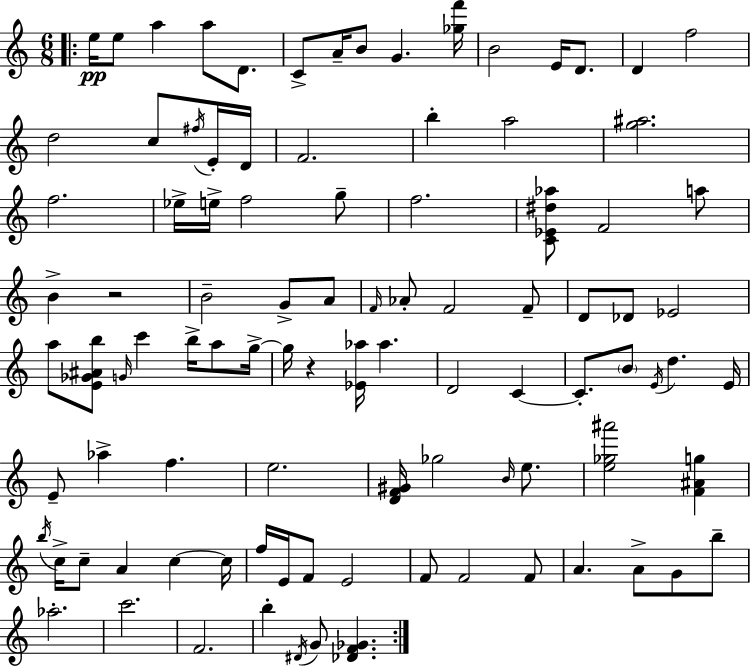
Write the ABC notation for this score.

X:1
T:
M:6/8
L:1/8
K:Am
|: !pp!e/2 e a2 a D3/2 | !accent!C !tenuto!A/2 B G3 [_gf']/2 | B4 E/2 D3/2 | D2 f4 |
d4 c {/^f/2} .E/2 D/2 | F6 | .b2 a4 | [g^a]6 |
f6 | !accent!_e/2 !accent!=e/2 f4 !tenuto!g | f6 | [C_E^d_a] F4 =a |
!accent!B2 z4 | !tenuto!B4 !accent!G A | {F/2} ._A F4 !tenuto!F | D _D _E4 |
a [E_G^Ab] {=G/2} c'2 !accent!b/2 =a !accent!=g/2- | g/2 z2 [_E_a]/2 _a3 | D4 C2- | .C3/2 B {/E/2} d3 E/2 |
!tenuto!E !accent!_a2 f3 | e6 | [DF^G]/2 _g4 {B/2} e3/2 | [e_g^a']4 [F^A=g]2 |
{/b/2} !accent!c/2 !tenuto!c A2 c2- c/2 | f/2 E/2 F E4 | F F4 F | A3 !accent!A G !tenuto!b |
._a6 | c'6 | F6 | .b2 {/^D/2} G [_DF_G]3 :|